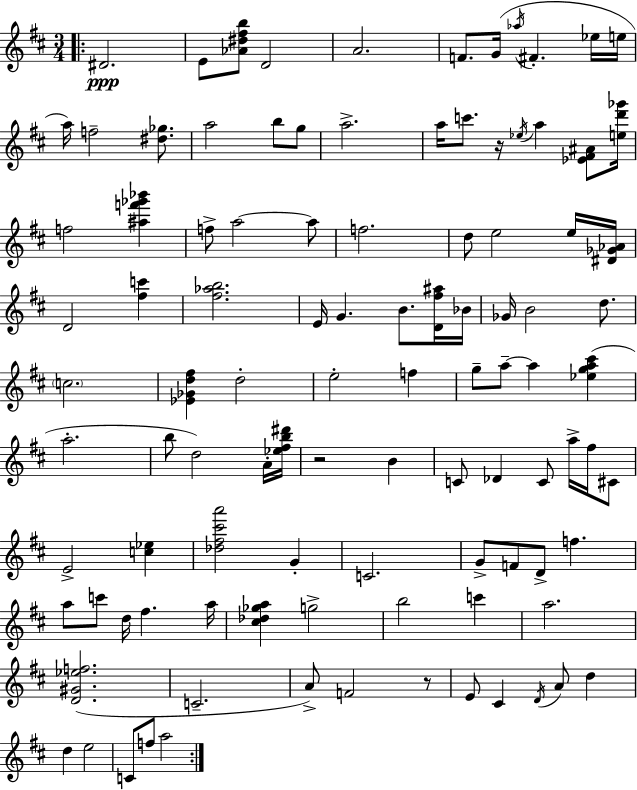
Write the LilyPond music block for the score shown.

{
  \clef treble
  \numericTimeSignature
  \time 3/4
  \key d \major
  \repeat volta 2 { \bar ".|:" dis'2.\ppp | e'8 <aes' dis'' fis'' b''>8 d'2 | a'2. | f'8. g'16( \acciaccatura { aes''16 } fis'4.-. ees''16 e''16 | \break a''16) f''2-- <dis'' ges''>8. | a''2 b''8 g''8 | a''2.-> | a''16 c'''8. r16 \acciaccatura { ees''16 } a''4 <ees' fis' ais'>8 <e'' d''' ges'''>16 | \break f''2 <ais'' f''' ges''' bes'''>4 | f''8-> a''2~ a''8 | f''2. | d''8 e''2 e''16 <dis' ges' aes'>16 | \break d'2 <fis'' c'''>4 | <fis'' aes'' b''>2. | e'16 g'4. b'8. <d' fis'' ais''>16 bes'16 | ges'16 b'2 d''8. | \break \parenthesize c''2. | <ees' ges' d'' fis''>4 d''2-. | e''2-. f''4 | g''8-- a''8--~ a''4 <ees'' g'' a'' cis'''>4( | \break a''2.-. | b''8 d''2) a'16-. <ees'' fis'' b'' dis'''>16 | r2 b'4 | c'8 des'4 c'8 a''16-> fis''16 cis'8 | \break e'2-> <c'' ees''>4 | <des'' fis'' cis''' a'''>2 g'4-. | c'2. | g'8-> f'8 d'8-> f''4. | \break a''8 c'''8 d''16 fis''4. a''16 | <cis'' des'' ges'' a''>4 g''2-> | b''2 c'''4 | a''2. | \break <d' gis' ees'' f''>2.( | c'2.-- | a'8->) f'2 r8 | e'8 cis'4 \acciaccatura { d'16 } a'8 d''4 | \break d''4 e''2 | c'8 f''8 a''2 | }
}